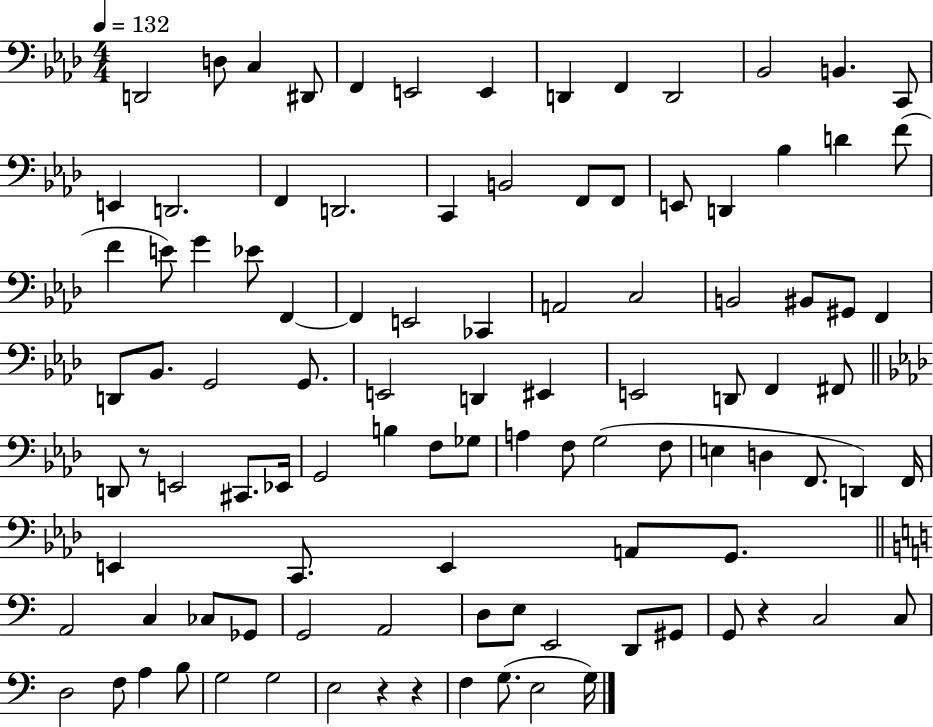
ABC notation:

X:1
T:
M:4/4
L:1/8
Q:1/4=132
K:Ab clef=bass
=D,,4 =D, C,2 ^D,, | F,,2 =E,,4 =E,,2 | =D,,2 F,,2 =D,,4 | B,,4 =B,,3 C,, |
=E,,2 =D,,6 | F,,2 =D,,6 | C,,2 =B,,4 F,, F,, | =E,, =D,,2 B,2 =D2 (F |
F2 =E) G2 _E F,,2- | F,,2 =E,,4 _C,,2 | =A,,4 C,4 | =B,,4 ^B,, ^G,, F,,2 |
=D,, B,,3/2 G,,4 G,,3/2 | =E,,4 =D,,2 ^E,,2 | =E,,4 =D,, F,,2 ^F,, ||
K:Fm clef=bass
=D,, z =E,,4 ^C,,3/2 _E,,/2 | G,,4 =B,2 F, _G, | =A,2 F, (G,4 F, | =E,2 =D,2 F,,3/2 =D,,2) F,,/2 |
=E,,2 C,,3/2 =E,,2 =A,, G,,3/2 ||
K:C clef=bass
A,,4 C,2 _C, _G,, | G,,4 A,,4 | D, E, E,,4 D,, ^G,, | G,, z2 C,4 C, |
D,4 F, A,2 B, | G,4 G,4 | E,4 z2 z2 | F,2 (G,3/2 E,4 G,/2) |]